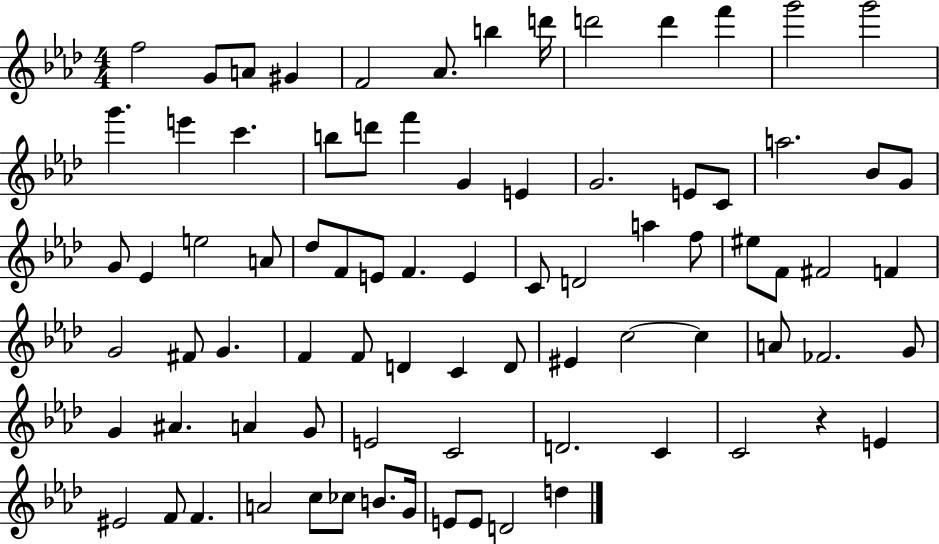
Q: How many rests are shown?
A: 1